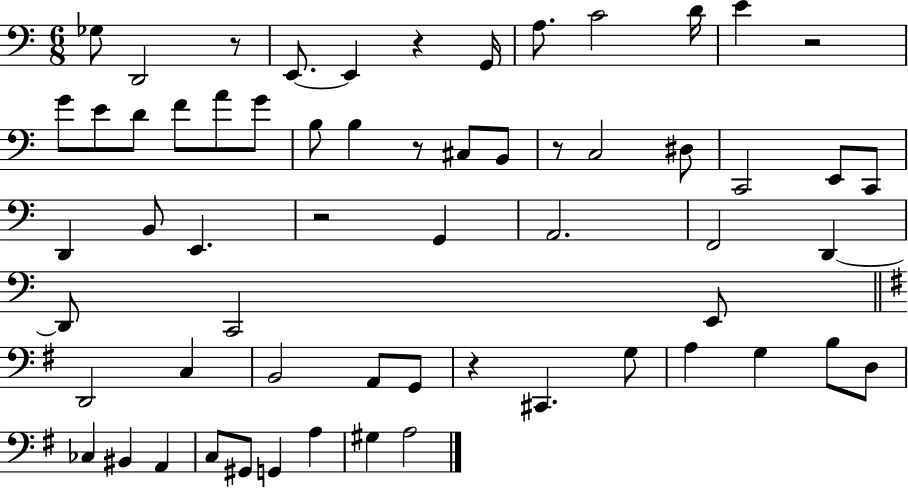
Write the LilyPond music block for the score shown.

{
  \clef bass
  \numericTimeSignature
  \time 6/8
  \key c \major
  ges8 d,2 r8 | e,8.~ e,4 r4 g,16 | a8. c'2 d'16 | e'4 r2 | \break g'8 e'8 d'8 f'8 a'8 g'8 | b8 b4 r8 cis8 b,8 | r8 c2 dis8 | c,2 e,8 c,8 | \break d,4 b,8 e,4. | r2 g,4 | a,2. | f,2 d,4~ | \break d,8 c,2 e,8 | \bar "||" \break \key e \minor d,2 c4 | b,2 a,8 g,8 | r4 cis,4. g8 | a4 g4 b8 d8 | \break ces4 bis,4 a,4 | c8 gis,8 g,4 a4 | gis4 a2 | \bar "|."
}